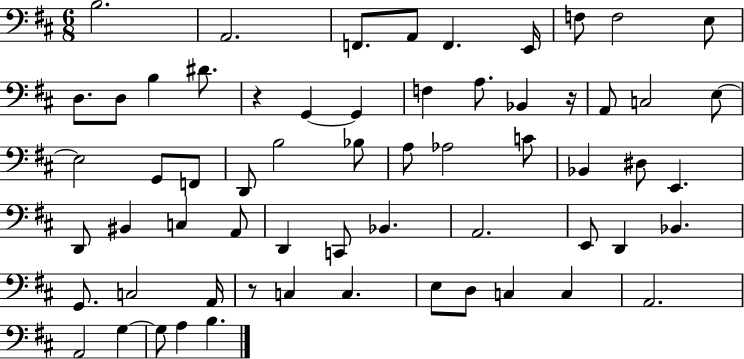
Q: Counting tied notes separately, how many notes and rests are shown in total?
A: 62